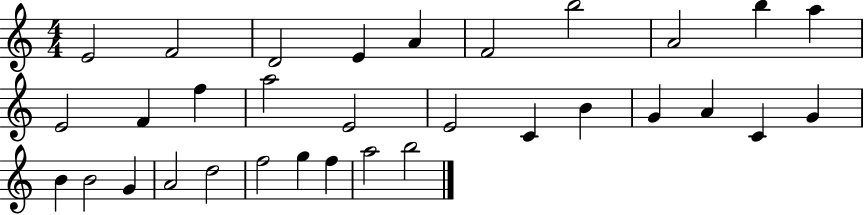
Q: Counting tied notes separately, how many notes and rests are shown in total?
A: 32